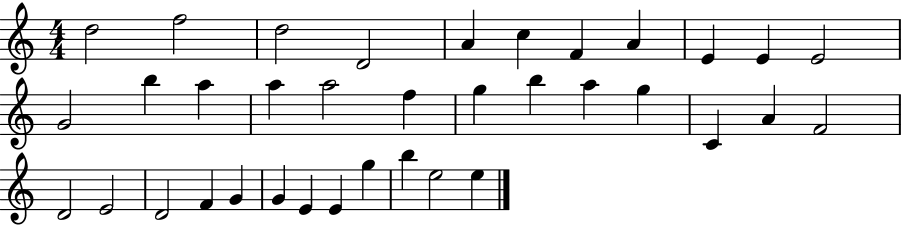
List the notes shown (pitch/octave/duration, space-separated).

D5/h F5/h D5/h D4/h A4/q C5/q F4/q A4/q E4/q E4/q E4/h G4/h B5/q A5/q A5/q A5/h F5/q G5/q B5/q A5/q G5/q C4/q A4/q F4/h D4/h E4/h D4/h F4/q G4/q G4/q E4/q E4/q G5/q B5/q E5/h E5/q